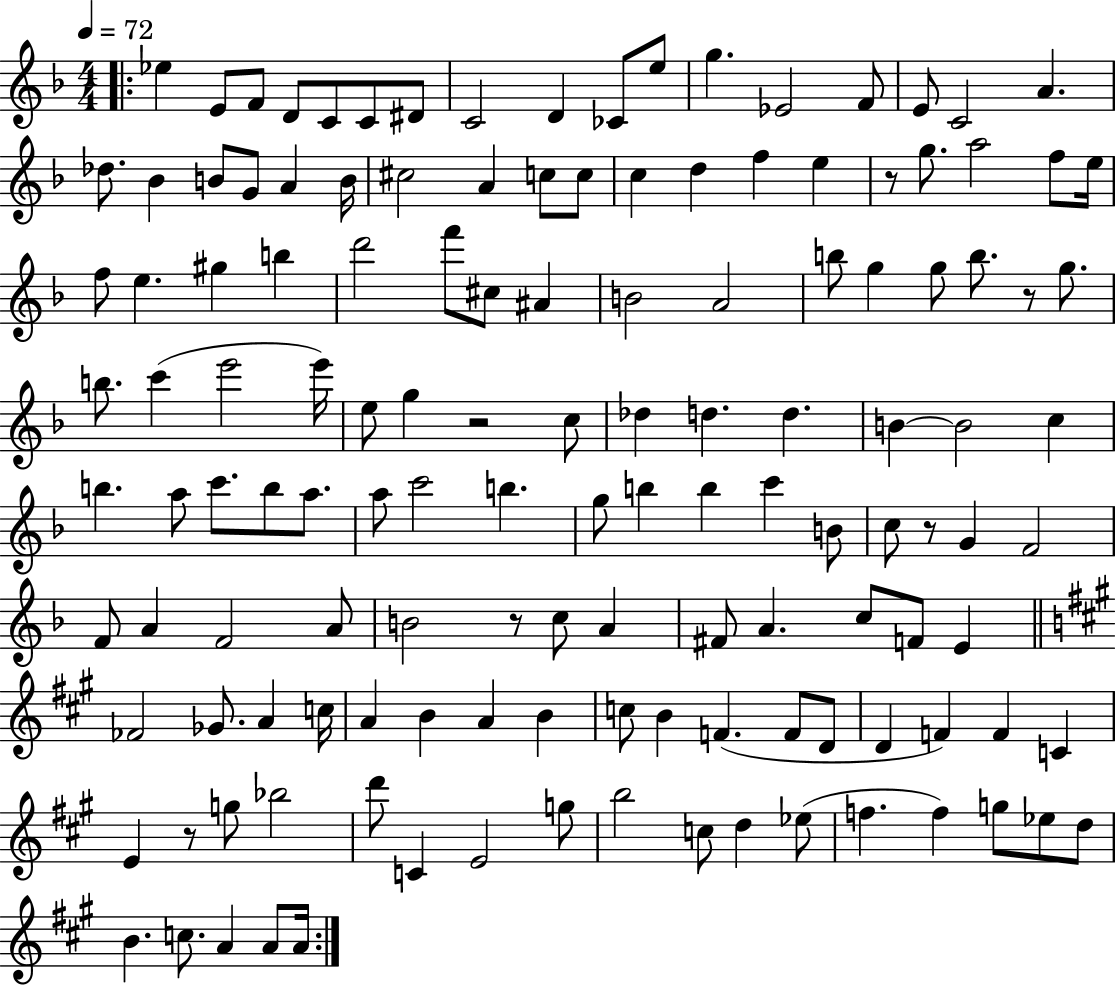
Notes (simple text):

Eb5/q E4/e F4/e D4/e C4/e C4/e D#4/e C4/h D4/q Cb4/e E5/e G5/q. Eb4/h F4/e E4/e C4/h A4/q. Db5/e. Bb4/q B4/e G4/e A4/q B4/s C#5/h A4/q C5/e C5/e C5/q D5/q F5/q E5/q R/e G5/e. A5/h F5/e E5/s F5/e E5/q. G#5/q B5/q D6/h F6/e C#5/e A#4/q B4/h A4/h B5/e G5/q G5/e B5/e. R/e G5/e. B5/e. C6/q E6/h E6/s E5/e G5/q R/h C5/e Db5/q D5/q. D5/q. B4/q B4/h C5/q B5/q. A5/e C6/e. B5/e A5/e. A5/e C6/h B5/q. G5/e B5/q B5/q C6/q B4/e C5/e R/e G4/q F4/h F4/e A4/q F4/h A4/e B4/h R/e C5/e A4/q F#4/e A4/q. C5/e F4/e E4/q Fb4/h Gb4/e. A4/q C5/s A4/q B4/q A4/q B4/q C5/e B4/q F4/q. F4/e D4/e D4/q F4/q F4/q C4/q E4/q R/e G5/e Bb5/h D6/e C4/q E4/h G5/e B5/h C5/e D5/q Eb5/e F5/q. F5/q G5/e Eb5/e D5/e B4/q. C5/e. A4/q A4/e A4/s